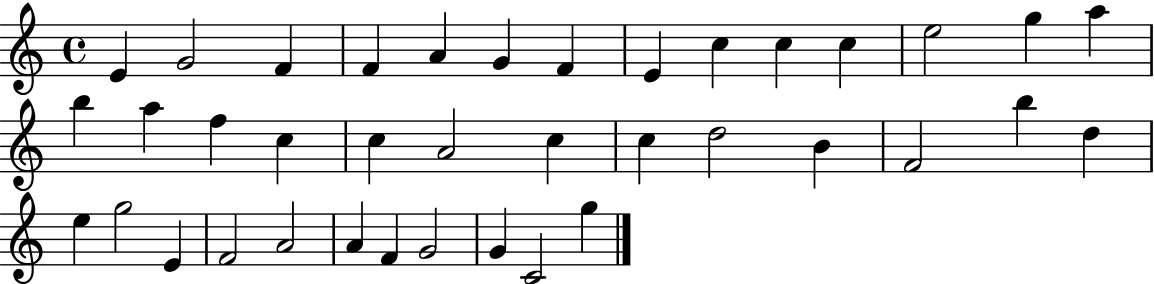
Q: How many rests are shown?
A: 0